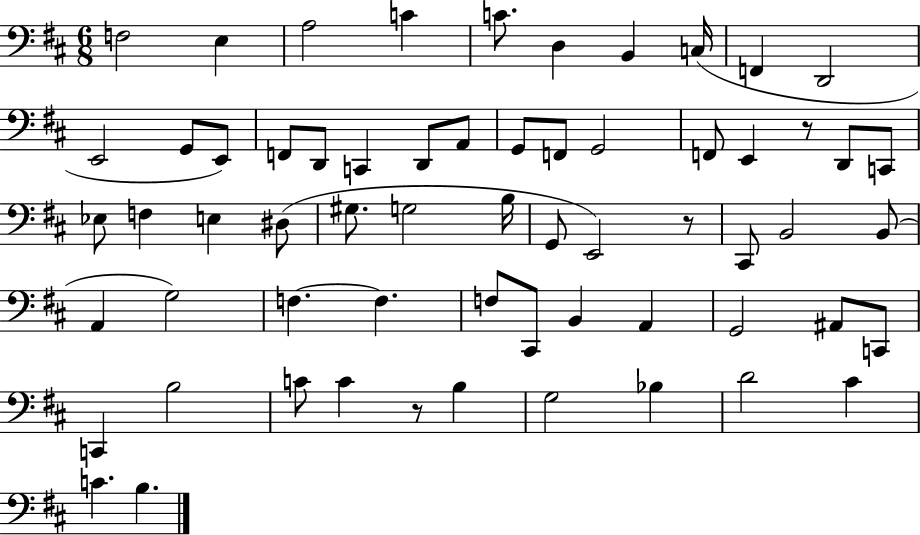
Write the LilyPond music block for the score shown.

{
  \clef bass
  \numericTimeSignature
  \time 6/8
  \key d \major
  f2 e4 | a2 c'4 | c'8. d4 b,4 c16( | f,4 d,2 | \break e,2 g,8 e,8) | f,8 d,8 c,4 d,8 a,8 | g,8 f,8 g,2 | f,8 e,4 r8 d,8 c,8 | \break ees8 f4 e4 dis8( | gis8. g2 b16 | g,8 e,2) r8 | cis,8 b,2 b,8( | \break a,4 g2) | f4.~ f4. | f8 cis,8 b,4 a,4 | g,2 ais,8 c,8 | \break c,4 b2 | c'8 c'4 r8 b4 | g2 bes4 | d'2 cis'4 | \break c'4. b4. | \bar "|."
}